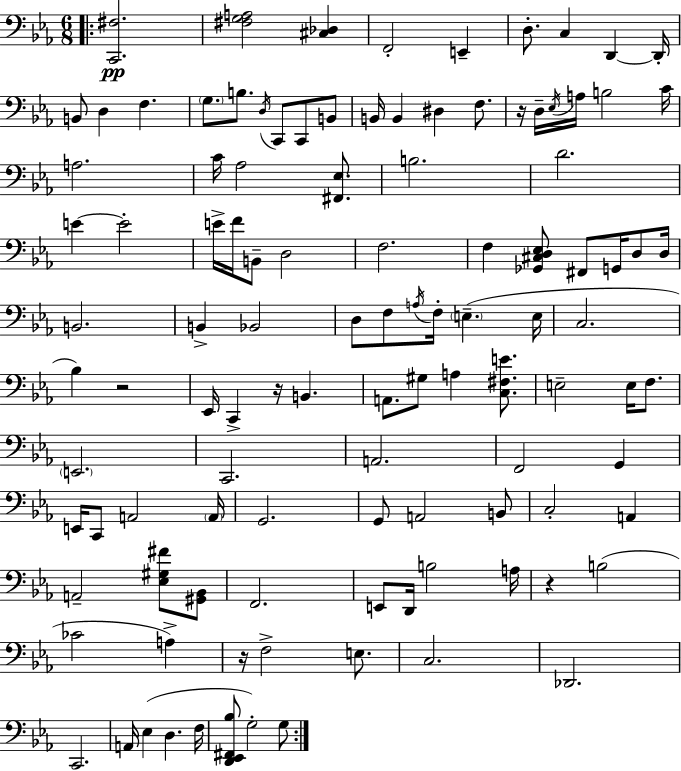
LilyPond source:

{
  \clef bass
  \numericTimeSignature
  \time 6/8
  \key c \minor
  \repeat volta 2 { \bar ".|:" <c, fis>2.\pp | <fis g a>2 <cis des>4 | f,2-. e,4-- | d8.-. c4 d,4~ d,16-. | \break b,8 d4 f4. | \parenthesize g8. b8. \acciaccatura { d16 } c,8 c,8 b,8 | b,16 b,4 dis4 f8. | r16 d16-- \acciaccatura { ees16 } a16 b2 c'16 | \break a2. | c'16 aes2 <fis, ees>8. | b2. | d'2. | \break e'4~ e'2-. | e'16-> f'16 b,8-- d2 | f2. | f4 <ges, cis d ees>8 fis,8 g,16 d8 d16 | \break b,2. | b,4-> bes,2 | d8 f8 \acciaccatura { a16 } f16-. \parenthesize e4.--( e16 | c2. | \break bes4) r2 | ees,16 c,4-> r16 b,4. | a,8. gis8 a4 <c fis e'>8. | e2-- e16 f8. | \break \parenthesize e,2. | c,2. | a,2. | f,2 g,4 | \break e,16 c,8 a,2 \parenthesize a,16 | g,2. | g,8 a,2 b,8 | c2-. a,4 | \break a,2-- <ees gis fis'>8 <gis, bes,>8 | f,2. | e,8 d,16 b2 a16 | r4 b2( | \break ces'2 a4->) | r16 f2-> e8. | c2. | des,2. | \break c,2. | a,16 ees4( d4. f16 | <d, ees, fis, bes>8 g2-.) g8 | }
}